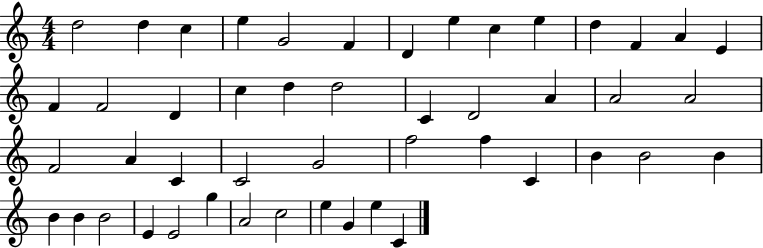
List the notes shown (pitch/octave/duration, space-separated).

D5/h D5/q C5/q E5/q G4/h F4/q D4/q E5/q C5/q E5/q D5/q F4/q A4/q E4/q F4/q F4/h D4/q C5/q D5/q D5/h C4/q D4/h A4/q A4/h A4/h F4/h A4/q C4/q C4/h G4/h F5/h F5/q C4/q B4/q B4/h B4/q B4/q B4/q B4/h E4/q E4/h G5/q A4/h C5/h E5/q G4/q E5/q C4/q